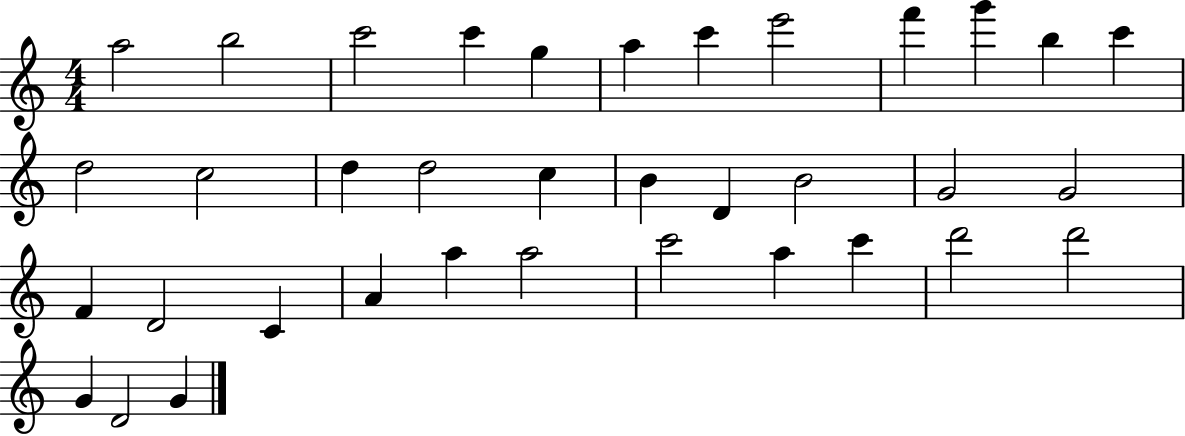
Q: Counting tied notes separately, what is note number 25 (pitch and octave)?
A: C4